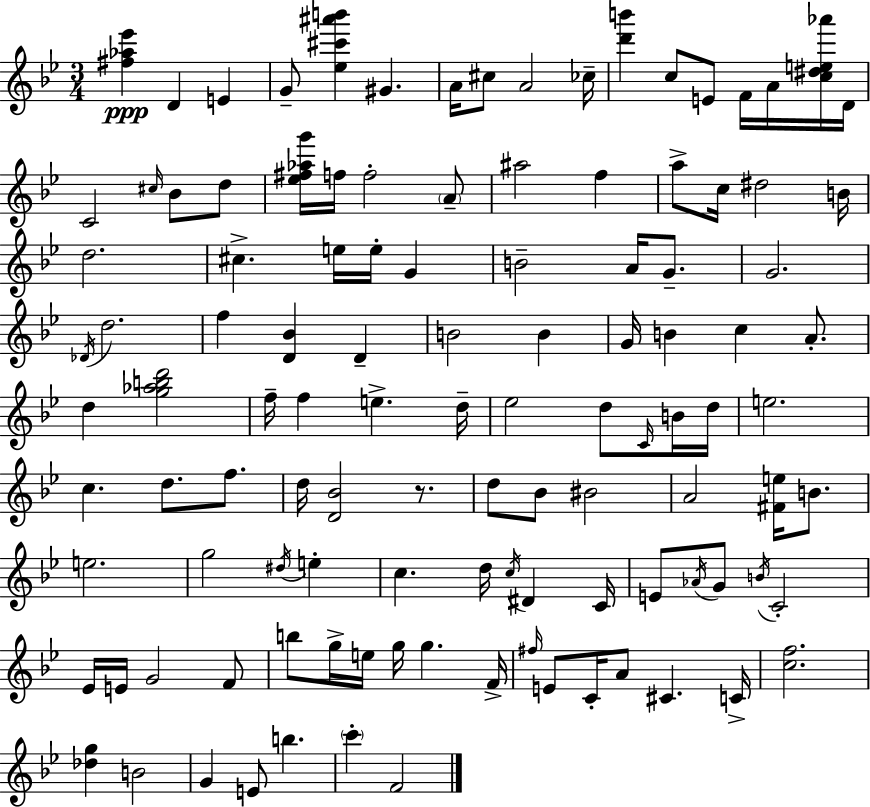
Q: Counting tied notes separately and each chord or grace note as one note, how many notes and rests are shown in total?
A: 113